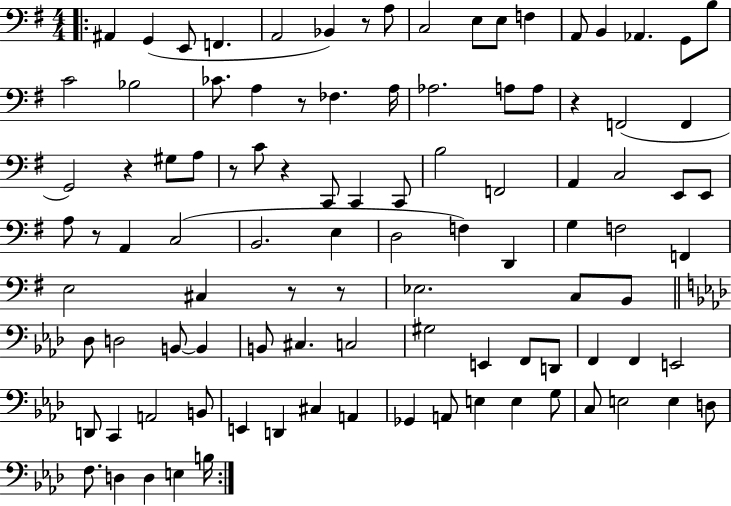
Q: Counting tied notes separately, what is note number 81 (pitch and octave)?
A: E3